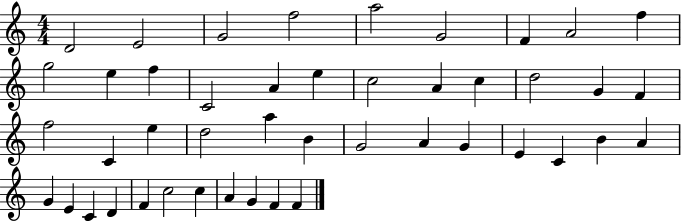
X:1
T:
M:4/4
L:1/8
K:C
D4 E4 | G4 f4 | a4 G4 | F2 A4 f2 |
g4 e2 f2 | C4 A2 e2 | c4 A2 c2 | d4 G2 F2 |
f4 C2 e2 | d4 a2 B2 | G4 A2 G2 | E2 C2 B2 A2 |
G2 E2 C2 D2 | F2 c4 c2 | A2 G2 F2 F2 |]